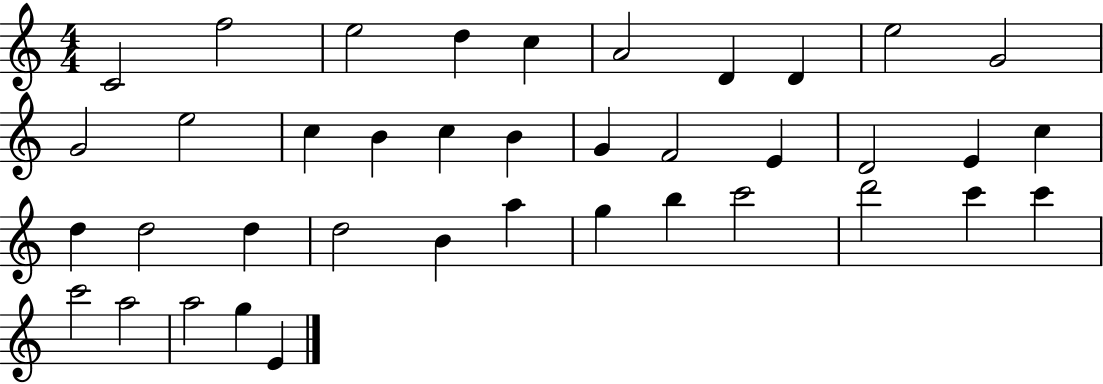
C4/h F5/h E5/h D5/q C5/q A4/h D4/q D4/q E5/h G4/h G4/h E5/h C5/q B4/q C5/q B4/q G4/q F4/h E4/q D4/h E4/q C5/q D5/q D5/h D5/q D5/h B4/q A5/q G5/q B5/q C6/h D6/h C6/q C6/q C6/h A5/h A5/h G5/q E4/q